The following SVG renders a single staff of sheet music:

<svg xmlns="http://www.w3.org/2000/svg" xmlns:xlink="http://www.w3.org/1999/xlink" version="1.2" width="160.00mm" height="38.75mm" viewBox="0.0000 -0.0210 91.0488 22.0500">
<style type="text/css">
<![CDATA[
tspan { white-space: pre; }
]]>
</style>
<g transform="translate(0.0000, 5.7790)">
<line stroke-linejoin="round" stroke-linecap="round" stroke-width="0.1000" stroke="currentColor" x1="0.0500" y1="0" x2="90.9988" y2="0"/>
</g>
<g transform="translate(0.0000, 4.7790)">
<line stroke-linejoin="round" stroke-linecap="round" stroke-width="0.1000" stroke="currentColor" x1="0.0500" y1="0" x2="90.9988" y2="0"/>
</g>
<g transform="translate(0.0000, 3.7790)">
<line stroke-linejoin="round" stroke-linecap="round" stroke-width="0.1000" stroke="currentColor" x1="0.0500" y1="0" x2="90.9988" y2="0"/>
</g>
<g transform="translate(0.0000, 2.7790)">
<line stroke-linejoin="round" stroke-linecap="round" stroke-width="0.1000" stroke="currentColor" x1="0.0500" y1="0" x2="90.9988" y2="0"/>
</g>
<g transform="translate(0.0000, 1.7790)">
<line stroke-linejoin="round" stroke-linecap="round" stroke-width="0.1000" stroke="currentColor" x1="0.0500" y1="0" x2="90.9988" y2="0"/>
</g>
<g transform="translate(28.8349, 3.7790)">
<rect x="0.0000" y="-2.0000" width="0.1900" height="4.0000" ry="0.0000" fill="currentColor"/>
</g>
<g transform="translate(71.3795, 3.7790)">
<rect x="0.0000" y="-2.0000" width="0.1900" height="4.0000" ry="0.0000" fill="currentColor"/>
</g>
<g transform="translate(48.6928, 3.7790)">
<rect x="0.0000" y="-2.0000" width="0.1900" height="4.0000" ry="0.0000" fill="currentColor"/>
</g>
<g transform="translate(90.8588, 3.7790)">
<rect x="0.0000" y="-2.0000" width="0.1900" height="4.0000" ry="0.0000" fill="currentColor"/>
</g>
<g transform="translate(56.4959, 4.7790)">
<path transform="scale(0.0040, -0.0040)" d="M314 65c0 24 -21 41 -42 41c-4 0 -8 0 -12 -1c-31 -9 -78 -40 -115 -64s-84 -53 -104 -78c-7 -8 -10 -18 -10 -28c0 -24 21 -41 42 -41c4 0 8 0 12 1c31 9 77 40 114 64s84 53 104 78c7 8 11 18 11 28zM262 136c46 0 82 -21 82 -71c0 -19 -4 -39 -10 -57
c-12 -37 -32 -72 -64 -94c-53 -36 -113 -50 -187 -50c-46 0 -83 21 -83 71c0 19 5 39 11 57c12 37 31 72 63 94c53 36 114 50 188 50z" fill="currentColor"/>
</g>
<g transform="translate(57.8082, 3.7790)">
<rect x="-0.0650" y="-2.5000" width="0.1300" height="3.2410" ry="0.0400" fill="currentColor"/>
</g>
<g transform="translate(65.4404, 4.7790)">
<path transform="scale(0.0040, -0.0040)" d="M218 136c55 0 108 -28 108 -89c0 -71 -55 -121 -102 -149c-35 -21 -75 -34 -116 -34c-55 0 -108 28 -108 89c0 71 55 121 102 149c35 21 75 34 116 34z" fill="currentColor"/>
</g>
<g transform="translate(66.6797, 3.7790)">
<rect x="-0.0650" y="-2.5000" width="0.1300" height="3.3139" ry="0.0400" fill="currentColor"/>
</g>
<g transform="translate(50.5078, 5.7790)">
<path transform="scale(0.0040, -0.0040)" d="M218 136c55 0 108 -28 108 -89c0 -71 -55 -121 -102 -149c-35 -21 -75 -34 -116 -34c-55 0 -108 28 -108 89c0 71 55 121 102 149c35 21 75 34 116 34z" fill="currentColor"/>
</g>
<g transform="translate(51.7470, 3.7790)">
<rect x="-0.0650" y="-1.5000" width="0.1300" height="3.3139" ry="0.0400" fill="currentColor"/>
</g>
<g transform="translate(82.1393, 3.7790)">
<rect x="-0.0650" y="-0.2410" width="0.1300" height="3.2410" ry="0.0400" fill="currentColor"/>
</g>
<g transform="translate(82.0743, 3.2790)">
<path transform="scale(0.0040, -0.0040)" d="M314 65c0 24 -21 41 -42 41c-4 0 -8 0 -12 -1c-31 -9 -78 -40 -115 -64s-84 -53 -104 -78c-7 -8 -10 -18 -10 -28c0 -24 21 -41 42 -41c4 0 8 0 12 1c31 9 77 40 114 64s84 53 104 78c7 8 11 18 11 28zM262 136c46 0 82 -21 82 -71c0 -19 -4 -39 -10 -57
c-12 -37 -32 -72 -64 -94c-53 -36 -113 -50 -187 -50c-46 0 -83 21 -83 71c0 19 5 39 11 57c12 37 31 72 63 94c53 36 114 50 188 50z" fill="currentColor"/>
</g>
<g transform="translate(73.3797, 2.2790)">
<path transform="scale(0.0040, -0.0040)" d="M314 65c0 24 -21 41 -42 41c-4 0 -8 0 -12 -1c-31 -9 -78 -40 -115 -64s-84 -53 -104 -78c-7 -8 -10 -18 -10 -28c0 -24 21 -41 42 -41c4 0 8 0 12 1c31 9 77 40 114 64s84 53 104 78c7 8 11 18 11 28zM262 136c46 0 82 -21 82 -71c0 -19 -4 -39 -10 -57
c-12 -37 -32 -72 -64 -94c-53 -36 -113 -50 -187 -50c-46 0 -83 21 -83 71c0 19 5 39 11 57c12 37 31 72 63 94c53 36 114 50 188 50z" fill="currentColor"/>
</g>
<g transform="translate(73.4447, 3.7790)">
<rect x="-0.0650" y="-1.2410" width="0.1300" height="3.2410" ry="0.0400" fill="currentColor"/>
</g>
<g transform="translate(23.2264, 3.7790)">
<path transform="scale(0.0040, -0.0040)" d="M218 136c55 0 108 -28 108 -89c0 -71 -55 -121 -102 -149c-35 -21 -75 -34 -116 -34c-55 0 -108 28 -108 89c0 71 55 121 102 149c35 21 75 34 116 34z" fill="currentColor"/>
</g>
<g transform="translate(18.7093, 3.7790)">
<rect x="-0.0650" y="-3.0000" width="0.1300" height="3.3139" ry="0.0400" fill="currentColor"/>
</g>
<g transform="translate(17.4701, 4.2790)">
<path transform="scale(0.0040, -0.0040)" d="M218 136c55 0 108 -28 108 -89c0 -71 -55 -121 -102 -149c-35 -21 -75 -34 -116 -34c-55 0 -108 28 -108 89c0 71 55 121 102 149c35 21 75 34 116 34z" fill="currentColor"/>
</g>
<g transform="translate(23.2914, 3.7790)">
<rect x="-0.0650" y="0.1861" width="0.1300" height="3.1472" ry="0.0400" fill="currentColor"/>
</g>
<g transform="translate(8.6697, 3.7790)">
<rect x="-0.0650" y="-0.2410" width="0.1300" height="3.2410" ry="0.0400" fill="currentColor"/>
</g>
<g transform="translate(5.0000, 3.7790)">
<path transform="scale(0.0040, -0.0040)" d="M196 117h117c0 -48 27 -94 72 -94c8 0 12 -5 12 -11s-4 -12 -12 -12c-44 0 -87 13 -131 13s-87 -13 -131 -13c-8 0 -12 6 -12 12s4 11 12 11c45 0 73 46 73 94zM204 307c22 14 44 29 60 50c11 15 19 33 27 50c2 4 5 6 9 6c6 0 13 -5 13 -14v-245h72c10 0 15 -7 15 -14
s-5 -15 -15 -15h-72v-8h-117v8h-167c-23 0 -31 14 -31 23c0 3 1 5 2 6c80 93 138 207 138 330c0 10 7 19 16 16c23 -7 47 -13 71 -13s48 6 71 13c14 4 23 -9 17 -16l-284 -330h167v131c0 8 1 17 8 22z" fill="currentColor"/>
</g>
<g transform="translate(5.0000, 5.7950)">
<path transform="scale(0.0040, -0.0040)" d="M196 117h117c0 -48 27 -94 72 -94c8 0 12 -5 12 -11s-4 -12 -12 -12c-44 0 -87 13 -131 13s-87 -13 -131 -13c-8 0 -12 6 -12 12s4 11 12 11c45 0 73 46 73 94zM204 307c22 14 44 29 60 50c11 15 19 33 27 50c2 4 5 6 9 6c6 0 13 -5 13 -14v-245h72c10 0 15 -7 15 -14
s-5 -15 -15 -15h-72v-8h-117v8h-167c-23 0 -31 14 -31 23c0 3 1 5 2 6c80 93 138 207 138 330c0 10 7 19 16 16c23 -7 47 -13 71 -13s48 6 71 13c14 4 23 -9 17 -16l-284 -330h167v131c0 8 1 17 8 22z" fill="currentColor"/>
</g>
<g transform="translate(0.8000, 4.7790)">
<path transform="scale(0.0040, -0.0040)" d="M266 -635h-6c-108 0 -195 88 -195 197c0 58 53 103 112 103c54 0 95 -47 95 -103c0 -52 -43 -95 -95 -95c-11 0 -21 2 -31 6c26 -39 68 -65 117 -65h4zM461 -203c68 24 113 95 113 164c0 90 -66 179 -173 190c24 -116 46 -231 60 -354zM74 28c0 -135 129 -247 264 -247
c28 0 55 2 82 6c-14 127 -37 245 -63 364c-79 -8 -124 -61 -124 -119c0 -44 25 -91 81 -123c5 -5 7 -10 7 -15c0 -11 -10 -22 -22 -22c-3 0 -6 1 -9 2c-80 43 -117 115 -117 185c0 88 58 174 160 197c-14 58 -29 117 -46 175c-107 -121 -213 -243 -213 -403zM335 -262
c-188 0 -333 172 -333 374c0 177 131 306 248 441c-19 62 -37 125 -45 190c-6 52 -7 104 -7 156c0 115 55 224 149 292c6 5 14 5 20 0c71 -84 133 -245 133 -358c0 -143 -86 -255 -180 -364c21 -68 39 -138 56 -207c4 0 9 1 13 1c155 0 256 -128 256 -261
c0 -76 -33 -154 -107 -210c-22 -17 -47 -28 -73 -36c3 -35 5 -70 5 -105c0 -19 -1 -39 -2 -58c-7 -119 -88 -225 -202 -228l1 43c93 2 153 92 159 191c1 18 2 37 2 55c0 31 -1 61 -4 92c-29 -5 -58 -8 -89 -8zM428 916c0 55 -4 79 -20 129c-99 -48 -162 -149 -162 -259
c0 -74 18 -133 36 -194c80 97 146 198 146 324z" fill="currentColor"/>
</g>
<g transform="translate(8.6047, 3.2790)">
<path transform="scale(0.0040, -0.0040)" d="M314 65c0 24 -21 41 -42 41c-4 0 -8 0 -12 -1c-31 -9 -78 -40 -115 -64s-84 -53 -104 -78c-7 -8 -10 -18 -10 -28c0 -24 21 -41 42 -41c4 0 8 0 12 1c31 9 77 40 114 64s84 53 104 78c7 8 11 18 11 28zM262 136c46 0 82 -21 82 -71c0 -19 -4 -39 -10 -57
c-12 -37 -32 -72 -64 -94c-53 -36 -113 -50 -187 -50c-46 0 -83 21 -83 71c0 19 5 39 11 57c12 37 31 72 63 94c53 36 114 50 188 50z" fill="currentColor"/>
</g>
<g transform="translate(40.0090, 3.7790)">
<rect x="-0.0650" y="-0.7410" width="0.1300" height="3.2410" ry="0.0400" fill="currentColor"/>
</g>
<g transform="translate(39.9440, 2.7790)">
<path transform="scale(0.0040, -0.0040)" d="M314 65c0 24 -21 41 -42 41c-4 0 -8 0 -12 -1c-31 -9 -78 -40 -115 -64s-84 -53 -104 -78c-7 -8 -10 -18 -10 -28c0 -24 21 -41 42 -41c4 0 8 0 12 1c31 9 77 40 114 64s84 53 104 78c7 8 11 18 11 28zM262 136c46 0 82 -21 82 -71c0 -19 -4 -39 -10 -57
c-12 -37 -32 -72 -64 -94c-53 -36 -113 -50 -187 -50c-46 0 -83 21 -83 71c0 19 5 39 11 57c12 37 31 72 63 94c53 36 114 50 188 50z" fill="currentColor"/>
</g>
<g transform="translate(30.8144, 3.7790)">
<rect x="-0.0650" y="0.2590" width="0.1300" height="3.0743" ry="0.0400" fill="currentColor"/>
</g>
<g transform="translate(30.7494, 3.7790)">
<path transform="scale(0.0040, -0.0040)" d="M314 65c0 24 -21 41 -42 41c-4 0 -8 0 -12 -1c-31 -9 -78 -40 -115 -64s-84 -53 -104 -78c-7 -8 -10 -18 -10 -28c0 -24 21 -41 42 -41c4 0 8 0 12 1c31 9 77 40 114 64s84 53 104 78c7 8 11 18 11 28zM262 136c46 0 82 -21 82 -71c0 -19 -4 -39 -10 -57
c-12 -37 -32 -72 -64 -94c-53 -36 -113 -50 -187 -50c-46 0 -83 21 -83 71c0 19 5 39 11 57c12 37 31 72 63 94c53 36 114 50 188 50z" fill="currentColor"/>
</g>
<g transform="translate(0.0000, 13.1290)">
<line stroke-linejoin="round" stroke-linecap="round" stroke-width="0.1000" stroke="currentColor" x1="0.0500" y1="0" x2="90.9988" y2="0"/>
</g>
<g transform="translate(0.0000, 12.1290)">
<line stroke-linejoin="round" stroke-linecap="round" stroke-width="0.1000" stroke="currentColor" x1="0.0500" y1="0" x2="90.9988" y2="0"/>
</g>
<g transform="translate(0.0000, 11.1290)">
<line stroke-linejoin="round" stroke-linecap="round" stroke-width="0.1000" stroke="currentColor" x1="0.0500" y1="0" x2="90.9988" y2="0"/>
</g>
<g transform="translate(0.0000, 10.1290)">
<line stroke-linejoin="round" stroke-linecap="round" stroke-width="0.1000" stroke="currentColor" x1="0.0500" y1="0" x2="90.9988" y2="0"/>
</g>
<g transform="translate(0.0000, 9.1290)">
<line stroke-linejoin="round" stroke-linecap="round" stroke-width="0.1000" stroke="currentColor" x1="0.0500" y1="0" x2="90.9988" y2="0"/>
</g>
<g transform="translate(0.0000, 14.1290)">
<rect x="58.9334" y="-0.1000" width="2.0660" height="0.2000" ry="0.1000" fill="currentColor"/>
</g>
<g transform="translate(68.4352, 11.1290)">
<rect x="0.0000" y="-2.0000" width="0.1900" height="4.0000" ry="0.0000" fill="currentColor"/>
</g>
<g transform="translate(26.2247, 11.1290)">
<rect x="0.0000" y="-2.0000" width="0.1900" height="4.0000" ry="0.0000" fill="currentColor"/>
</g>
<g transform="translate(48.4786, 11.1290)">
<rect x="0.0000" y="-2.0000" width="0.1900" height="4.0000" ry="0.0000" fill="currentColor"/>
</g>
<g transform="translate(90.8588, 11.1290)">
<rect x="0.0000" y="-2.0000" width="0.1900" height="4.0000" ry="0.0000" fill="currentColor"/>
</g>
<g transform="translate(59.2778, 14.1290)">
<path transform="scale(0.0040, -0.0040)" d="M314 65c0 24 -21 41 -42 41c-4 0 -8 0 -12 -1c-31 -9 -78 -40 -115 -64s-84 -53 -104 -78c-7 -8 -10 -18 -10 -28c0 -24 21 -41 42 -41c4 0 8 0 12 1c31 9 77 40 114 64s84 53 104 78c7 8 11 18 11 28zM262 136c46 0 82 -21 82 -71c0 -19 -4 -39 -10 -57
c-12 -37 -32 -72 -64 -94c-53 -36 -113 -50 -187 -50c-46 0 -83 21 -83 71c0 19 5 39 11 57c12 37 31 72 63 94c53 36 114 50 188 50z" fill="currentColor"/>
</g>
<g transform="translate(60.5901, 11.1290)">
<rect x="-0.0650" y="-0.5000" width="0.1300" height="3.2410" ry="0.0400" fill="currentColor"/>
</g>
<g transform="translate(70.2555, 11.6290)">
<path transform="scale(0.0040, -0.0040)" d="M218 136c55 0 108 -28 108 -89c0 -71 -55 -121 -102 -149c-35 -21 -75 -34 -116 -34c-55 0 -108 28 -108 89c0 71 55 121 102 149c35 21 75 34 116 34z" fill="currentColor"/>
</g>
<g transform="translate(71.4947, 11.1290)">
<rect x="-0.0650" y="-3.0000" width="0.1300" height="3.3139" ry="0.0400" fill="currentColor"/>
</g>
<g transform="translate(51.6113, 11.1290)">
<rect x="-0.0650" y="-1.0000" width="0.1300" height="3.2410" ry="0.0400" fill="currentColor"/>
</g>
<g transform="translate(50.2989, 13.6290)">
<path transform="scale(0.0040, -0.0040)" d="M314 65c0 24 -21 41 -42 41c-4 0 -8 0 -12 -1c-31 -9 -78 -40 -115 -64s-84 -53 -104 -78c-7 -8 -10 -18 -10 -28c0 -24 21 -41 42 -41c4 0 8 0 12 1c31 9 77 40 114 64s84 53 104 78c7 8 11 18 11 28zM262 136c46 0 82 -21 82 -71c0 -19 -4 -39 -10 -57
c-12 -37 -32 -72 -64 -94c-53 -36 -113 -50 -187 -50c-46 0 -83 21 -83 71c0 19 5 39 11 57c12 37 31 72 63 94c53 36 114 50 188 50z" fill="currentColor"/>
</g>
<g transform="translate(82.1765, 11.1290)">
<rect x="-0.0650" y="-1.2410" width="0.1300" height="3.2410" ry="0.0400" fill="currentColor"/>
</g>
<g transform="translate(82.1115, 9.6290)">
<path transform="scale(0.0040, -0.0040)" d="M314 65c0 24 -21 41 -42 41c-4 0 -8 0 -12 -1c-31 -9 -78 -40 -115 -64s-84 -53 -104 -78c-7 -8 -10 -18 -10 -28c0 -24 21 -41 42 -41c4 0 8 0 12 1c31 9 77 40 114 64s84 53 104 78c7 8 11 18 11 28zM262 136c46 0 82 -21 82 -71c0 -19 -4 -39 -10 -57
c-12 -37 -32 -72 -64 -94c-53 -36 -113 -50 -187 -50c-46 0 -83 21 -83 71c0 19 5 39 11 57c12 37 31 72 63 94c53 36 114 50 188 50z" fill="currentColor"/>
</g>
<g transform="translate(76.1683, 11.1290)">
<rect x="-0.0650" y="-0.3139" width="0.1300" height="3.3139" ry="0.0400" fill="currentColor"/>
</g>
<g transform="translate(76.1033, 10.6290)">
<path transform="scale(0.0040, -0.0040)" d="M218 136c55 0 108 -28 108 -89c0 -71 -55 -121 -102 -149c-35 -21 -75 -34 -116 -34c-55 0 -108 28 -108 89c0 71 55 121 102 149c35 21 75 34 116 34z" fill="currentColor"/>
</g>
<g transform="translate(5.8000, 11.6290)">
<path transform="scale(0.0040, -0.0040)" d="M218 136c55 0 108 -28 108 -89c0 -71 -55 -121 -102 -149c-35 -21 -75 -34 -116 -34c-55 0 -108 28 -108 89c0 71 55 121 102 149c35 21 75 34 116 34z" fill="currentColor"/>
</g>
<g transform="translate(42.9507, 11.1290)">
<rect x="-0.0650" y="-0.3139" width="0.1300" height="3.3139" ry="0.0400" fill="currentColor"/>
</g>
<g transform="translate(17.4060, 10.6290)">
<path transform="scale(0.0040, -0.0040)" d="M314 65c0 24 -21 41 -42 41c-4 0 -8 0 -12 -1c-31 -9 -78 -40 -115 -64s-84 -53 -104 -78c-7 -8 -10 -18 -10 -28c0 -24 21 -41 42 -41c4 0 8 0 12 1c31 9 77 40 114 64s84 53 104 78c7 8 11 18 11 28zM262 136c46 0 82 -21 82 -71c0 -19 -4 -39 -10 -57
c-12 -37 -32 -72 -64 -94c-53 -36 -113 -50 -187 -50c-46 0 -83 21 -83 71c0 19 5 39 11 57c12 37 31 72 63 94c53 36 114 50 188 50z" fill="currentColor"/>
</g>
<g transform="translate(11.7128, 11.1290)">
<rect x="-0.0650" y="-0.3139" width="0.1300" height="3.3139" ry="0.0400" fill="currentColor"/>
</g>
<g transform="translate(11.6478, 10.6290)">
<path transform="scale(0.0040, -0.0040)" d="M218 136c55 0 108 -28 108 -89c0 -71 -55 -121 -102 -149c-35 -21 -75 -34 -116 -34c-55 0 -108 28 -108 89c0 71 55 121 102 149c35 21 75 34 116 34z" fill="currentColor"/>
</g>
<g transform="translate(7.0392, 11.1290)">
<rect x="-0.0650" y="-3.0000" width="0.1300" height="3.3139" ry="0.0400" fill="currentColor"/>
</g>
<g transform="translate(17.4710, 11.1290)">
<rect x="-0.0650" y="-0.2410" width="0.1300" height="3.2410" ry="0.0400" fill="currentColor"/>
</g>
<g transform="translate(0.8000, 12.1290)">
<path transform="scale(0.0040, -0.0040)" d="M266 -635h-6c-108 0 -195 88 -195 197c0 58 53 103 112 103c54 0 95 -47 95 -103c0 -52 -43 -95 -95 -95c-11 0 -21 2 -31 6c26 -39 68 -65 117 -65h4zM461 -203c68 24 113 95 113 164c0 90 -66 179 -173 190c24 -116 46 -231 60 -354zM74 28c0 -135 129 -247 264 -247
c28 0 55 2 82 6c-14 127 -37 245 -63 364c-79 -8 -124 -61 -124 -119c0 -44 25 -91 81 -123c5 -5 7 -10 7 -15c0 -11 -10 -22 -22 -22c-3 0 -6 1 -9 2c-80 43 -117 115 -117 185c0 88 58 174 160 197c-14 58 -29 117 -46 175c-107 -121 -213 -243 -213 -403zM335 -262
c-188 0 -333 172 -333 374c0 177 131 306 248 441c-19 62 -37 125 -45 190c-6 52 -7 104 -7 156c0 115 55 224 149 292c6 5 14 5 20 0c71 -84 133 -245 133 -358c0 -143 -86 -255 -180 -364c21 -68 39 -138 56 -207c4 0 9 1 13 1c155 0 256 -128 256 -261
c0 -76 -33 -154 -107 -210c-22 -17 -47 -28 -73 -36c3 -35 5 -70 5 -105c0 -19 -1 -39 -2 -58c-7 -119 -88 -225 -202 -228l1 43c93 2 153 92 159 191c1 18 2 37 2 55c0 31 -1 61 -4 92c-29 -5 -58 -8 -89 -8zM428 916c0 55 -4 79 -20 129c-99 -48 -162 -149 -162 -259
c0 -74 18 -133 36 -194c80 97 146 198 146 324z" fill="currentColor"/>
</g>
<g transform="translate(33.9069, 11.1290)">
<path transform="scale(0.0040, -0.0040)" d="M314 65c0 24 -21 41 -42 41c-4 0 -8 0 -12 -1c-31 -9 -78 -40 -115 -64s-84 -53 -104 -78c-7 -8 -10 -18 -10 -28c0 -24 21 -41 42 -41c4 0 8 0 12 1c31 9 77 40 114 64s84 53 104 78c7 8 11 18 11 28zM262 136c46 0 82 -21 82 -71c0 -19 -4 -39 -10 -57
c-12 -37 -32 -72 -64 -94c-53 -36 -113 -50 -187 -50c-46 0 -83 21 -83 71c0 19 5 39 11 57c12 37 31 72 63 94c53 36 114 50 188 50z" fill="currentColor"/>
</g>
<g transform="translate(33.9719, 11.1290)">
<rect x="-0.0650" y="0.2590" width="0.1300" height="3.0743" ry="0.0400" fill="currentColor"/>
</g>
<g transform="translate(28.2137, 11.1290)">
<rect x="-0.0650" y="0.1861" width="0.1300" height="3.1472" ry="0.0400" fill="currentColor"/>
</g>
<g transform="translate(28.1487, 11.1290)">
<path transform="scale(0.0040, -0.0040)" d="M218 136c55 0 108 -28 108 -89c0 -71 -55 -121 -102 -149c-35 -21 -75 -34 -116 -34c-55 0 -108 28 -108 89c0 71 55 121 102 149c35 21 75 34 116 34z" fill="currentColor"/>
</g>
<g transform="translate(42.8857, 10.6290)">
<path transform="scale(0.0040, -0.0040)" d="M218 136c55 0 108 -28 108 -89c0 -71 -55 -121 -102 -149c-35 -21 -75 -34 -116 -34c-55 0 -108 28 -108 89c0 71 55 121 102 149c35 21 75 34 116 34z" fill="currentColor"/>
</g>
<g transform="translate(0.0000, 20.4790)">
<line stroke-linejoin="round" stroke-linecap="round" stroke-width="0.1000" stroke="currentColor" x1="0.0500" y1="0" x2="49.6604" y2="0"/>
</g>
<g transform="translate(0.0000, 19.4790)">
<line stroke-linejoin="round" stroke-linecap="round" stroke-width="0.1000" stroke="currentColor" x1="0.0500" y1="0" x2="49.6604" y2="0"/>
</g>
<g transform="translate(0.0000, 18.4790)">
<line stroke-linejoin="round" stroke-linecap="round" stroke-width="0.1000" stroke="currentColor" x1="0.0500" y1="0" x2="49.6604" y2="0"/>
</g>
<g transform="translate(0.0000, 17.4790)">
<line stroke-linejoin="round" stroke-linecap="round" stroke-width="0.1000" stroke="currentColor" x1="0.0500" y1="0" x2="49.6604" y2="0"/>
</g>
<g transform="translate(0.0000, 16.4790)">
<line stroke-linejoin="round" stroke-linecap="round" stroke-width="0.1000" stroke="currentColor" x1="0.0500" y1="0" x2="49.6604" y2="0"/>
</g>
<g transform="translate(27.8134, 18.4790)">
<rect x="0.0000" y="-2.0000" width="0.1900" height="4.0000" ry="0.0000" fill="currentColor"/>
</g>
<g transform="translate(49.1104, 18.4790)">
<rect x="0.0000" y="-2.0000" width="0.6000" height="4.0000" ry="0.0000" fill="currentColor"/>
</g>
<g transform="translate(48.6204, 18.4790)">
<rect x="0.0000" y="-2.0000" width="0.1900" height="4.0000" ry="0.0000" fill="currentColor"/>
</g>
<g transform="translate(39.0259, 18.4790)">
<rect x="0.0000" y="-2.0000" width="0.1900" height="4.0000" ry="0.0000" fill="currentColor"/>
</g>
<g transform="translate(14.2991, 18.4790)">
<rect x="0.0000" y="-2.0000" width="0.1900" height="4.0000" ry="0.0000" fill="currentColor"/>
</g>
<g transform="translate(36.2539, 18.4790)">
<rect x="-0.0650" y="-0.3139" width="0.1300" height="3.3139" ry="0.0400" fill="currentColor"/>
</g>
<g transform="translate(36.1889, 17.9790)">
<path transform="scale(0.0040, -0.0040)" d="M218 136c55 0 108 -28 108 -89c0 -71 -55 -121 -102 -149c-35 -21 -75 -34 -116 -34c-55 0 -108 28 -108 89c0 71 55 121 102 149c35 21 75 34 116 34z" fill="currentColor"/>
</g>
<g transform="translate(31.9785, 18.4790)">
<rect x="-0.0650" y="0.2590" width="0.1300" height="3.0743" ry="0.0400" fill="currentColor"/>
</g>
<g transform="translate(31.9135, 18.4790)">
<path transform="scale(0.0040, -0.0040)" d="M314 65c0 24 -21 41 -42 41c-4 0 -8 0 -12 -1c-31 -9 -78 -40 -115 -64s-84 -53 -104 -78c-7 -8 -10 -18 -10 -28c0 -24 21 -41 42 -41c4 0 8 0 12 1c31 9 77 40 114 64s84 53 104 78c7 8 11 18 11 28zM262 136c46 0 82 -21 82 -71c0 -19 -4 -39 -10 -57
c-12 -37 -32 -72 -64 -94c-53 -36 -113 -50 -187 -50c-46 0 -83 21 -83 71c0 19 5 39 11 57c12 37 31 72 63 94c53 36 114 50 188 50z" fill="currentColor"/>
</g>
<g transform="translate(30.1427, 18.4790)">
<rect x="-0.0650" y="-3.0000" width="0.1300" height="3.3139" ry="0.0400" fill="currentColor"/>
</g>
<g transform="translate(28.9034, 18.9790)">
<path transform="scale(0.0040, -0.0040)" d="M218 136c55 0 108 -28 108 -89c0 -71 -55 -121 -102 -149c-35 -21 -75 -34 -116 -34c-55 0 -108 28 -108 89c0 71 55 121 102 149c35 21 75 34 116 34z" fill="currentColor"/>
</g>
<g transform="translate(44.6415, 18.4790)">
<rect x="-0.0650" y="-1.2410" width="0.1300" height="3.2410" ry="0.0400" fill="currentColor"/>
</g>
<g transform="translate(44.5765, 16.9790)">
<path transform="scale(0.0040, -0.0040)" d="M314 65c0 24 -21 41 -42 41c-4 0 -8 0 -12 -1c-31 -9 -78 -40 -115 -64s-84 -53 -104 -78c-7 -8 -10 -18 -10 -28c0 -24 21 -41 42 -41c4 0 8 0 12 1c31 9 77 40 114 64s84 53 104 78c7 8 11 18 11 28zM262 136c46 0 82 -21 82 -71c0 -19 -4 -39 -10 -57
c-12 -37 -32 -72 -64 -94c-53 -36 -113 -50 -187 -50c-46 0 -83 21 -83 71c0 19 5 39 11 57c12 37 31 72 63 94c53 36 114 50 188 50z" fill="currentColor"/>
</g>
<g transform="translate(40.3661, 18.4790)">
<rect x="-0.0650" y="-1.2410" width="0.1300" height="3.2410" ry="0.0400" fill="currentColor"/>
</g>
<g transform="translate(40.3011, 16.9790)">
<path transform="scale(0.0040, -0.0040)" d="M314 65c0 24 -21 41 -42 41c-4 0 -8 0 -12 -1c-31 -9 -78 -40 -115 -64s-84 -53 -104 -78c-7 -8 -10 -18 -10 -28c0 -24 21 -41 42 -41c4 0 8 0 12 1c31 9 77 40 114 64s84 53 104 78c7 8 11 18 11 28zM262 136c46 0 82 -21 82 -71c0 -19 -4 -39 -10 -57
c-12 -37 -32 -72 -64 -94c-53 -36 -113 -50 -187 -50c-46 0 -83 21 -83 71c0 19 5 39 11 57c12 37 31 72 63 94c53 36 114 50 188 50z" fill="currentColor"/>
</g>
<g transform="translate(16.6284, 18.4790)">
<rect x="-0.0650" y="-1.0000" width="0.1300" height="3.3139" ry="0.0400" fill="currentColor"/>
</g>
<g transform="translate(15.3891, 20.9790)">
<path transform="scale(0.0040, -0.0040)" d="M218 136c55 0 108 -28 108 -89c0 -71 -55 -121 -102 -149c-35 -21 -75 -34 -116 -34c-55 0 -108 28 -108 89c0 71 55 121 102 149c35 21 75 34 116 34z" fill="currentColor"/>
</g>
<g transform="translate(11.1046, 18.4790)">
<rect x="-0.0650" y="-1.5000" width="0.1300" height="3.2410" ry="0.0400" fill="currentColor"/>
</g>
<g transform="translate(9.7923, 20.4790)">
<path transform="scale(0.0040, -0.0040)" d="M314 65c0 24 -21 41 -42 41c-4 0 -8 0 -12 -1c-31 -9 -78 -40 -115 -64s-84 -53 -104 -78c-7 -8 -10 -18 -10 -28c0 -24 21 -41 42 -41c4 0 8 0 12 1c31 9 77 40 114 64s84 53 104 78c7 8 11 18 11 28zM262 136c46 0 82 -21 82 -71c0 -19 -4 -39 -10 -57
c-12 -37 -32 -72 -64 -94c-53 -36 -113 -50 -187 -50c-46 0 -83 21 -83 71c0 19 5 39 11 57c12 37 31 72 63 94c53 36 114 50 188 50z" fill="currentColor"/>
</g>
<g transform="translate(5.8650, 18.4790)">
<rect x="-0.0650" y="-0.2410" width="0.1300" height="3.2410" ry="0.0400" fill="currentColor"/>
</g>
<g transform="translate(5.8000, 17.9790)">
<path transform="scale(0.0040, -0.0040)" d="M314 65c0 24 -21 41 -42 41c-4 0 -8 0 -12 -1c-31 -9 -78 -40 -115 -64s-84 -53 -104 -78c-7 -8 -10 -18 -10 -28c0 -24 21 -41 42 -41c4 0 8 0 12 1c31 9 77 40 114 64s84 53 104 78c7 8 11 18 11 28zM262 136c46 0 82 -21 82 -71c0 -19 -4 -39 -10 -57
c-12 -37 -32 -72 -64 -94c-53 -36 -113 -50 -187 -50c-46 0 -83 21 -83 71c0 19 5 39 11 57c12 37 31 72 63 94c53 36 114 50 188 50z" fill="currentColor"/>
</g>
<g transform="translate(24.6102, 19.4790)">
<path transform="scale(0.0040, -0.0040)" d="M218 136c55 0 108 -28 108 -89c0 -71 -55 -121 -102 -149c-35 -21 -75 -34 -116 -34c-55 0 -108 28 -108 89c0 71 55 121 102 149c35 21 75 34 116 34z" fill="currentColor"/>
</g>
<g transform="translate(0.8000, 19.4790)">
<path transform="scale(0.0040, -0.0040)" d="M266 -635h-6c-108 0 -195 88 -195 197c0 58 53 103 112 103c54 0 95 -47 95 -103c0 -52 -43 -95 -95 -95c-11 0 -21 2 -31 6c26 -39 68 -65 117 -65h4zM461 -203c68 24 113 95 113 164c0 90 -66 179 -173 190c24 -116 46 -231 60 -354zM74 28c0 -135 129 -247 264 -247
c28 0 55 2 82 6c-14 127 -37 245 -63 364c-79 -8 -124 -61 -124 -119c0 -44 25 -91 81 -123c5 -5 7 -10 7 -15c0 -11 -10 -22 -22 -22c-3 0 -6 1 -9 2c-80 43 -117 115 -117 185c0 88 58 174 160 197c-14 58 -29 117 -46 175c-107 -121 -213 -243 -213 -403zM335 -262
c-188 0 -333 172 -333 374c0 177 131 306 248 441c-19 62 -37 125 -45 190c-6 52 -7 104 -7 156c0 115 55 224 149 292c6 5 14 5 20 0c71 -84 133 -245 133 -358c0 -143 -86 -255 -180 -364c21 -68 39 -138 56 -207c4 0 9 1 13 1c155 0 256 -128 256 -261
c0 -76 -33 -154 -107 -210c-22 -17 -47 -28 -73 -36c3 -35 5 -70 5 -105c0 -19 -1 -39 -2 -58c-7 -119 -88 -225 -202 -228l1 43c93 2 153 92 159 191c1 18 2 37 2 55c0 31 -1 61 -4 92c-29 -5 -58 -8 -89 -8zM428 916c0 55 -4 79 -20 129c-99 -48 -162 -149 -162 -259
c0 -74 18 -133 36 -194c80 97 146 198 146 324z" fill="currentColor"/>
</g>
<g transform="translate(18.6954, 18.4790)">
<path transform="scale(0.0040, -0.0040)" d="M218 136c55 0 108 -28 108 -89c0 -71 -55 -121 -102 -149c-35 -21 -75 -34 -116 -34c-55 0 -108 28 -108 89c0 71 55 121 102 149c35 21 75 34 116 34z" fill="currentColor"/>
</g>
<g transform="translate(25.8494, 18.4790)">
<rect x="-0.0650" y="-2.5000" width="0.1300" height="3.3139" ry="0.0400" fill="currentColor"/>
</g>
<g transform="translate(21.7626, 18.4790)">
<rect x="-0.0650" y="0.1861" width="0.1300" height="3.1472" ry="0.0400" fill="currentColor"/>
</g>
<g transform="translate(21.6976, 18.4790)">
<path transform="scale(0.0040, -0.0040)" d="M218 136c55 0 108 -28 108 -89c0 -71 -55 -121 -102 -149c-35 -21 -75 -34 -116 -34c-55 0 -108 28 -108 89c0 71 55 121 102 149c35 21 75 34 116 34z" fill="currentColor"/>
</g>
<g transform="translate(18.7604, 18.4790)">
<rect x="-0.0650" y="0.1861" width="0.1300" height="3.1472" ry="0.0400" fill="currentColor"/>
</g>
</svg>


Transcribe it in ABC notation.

X:1
T:
M:4/4
L:1/8
K:C
c4 A2 B2 | B4 d4 | E2 G4 G2 | e4 c4 |
A2 c2 c4 | B2 B4 c2 | D4 C4 | A2 c2 e4 |
c4 E4 | D2 B2 B2 G2 | A2 B4 c2 | e4 e4 |]